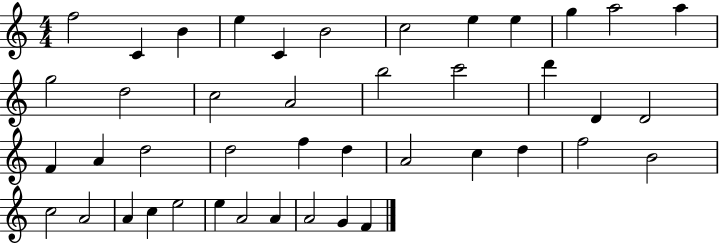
{
  \clef treble
  \numericTimeSignature
  \time 4/4
  \key c \major
  f''2 c'4 b'4 | e''4 c'4 b'2 | c''2 e''4 e''4 | g''4 a''2 a''4 | \break g''2 d''2 | c''2 a'2 | b''2 c'''2 | d'''4 d'4 d'2 | \break f'4 a'4 d''2 | d''2 f''4 d''4 | a'2 c''4 d''4 | f''2 b'2 | \break c''2 a'2 | a'4 c''4 e''2 | e''4 a'2 a'4 | a'2 g'4 f'4 | \break \bar "|."
}